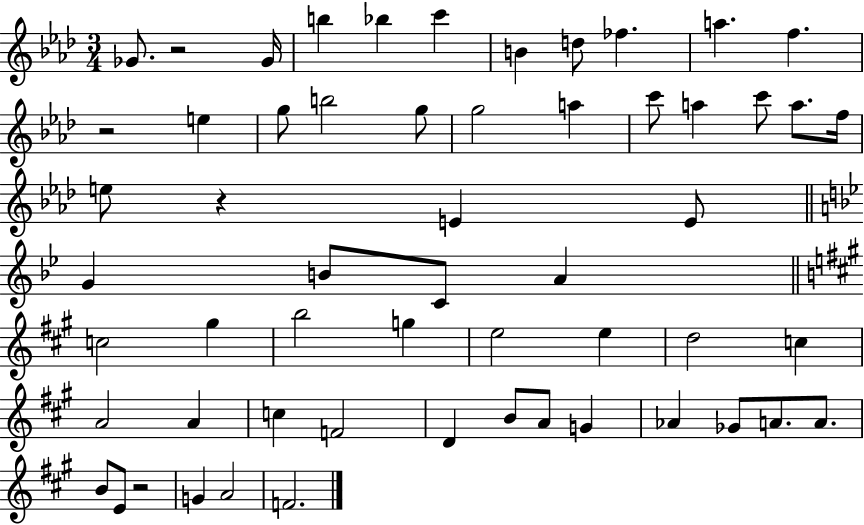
Gb4/e. R/h Gb4/s B5/q Bb5/q C6/q B4/q D5/e Fb5/q. A5/q. F5/q. R/h E5/q G5/e B5/h G5/e G5/h A5/q C6/e A5/q C6/e A5/e. F5/s E5/e R/q E4/q E4/e G4/q B4/e C4/e A4/q C5/h G#5/q B5/h G5/q E5/h E5/q D5/h C5/q A4/h A4/q C5/q F4/h D4/q B4/e A4/e G4/q Ab4/q Gb4/e A4/e. A4/e. B4/e E4/e R/h G4/q A4/h F4/h.